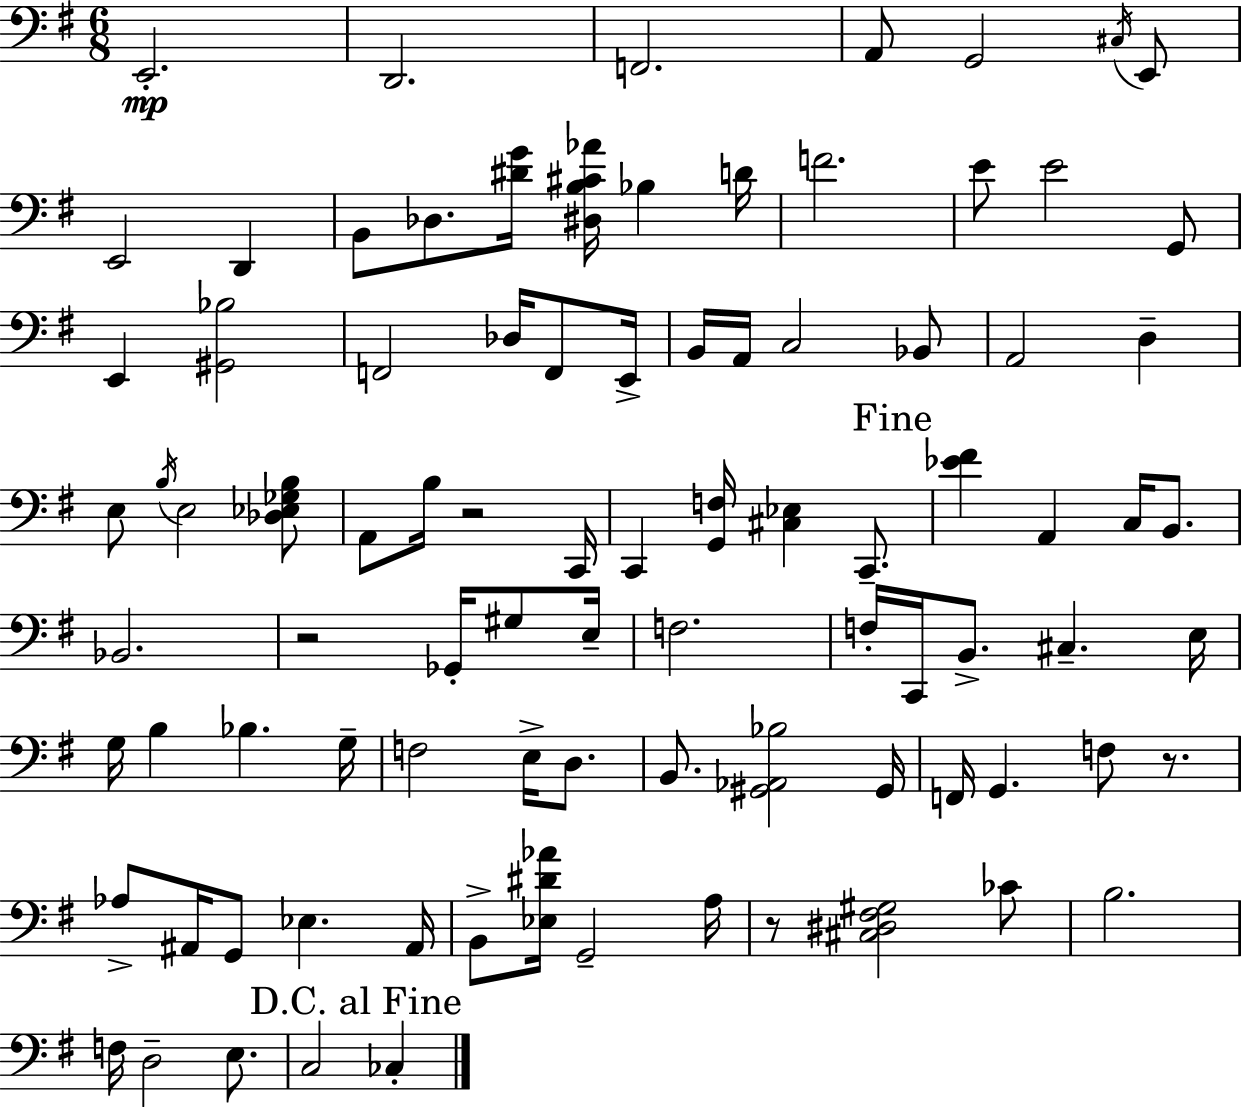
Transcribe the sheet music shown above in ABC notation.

X:1
T:
M:6/8
L:1/8
K:Em clef=bass
!mp!.E,,6 | D,,6 | =F,,6 | A,, G,,4 {/^C,/2} E,, |
E,,4 D,,2 | B,, _D,3/2 [^DG]/2 [^D,B,^C_A]/2 _B,2 =D/2 | =F6 | E E4 G,, |
E,,2 [^G,,_B,]4 | =F,,4 _D,/2 =F,, !accent!E,,/2 | B,,/2 A,,/2 C,4 _B,, | A,,4 !tenuto!D,2 |
E, {/B,/2} E,4 [_D,_E,_G,B,] | A,, B,/2 z4 C,,/2 | C,,2 [G,,=F,]/2 [^C,_E,]2 !tenuto!=C,,3/2 "^Fine"| [_EF]2 A,,2 C,/2 B,,3/2 |
_B,,6 | z4 ._G,,/2 ^G, !tenuto!E,/2 | =F,6 | .=F,/2 C,,/2 !accent!B,,3/2 !tenuto!^C,3 E,/2 |
G,/2 B,2 _B,3 !tenuto!G,/2 | =F,4 !accent!E,/2 D,3/2 | B,,3/2 [^G,,_A,,_B,]4 ^G,,/2 | =F,,/2 G,,3 =F, z3/2 |
!accent!_A, ^A,,/2 G,, _E,3 ^A,,/2 | !accent!B,, [_E,^D_A]/2 !tenuto!G,,4 =A,/2 | z [^C,^D,F,^G,]4 _C | B,6 |
=F,/2 !tenuto!D,4 E,3/2 | C,4 ._C,2 "^D.C. al Fine"|]